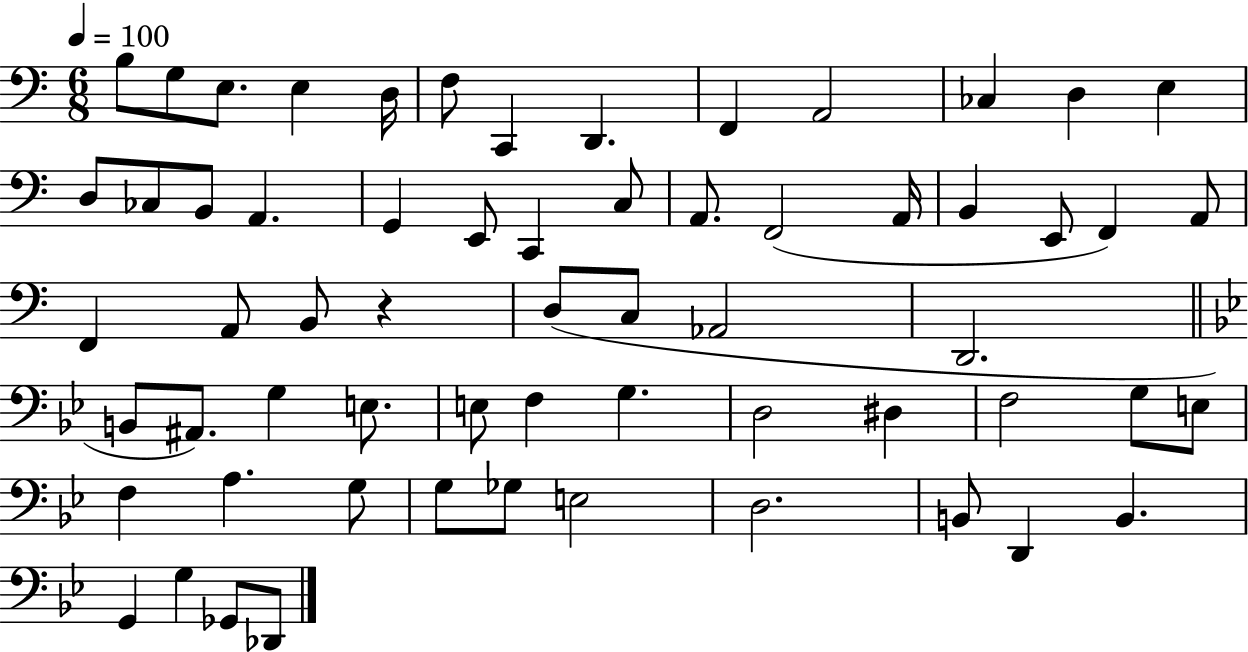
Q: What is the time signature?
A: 6/8